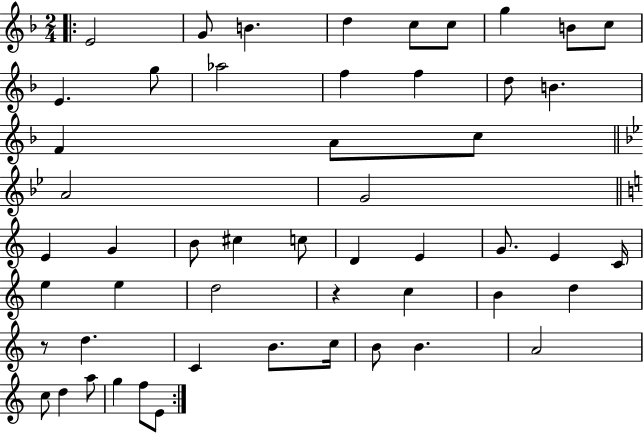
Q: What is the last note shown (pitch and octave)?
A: E4